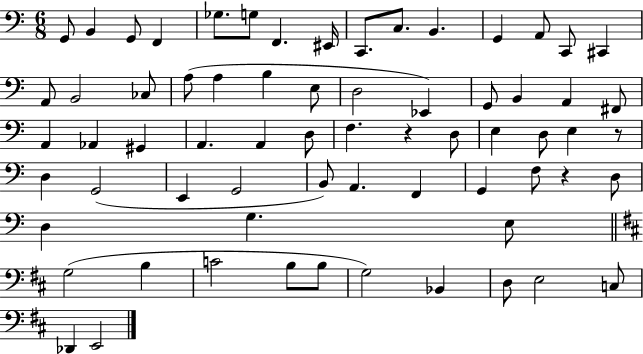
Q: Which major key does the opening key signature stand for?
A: C major